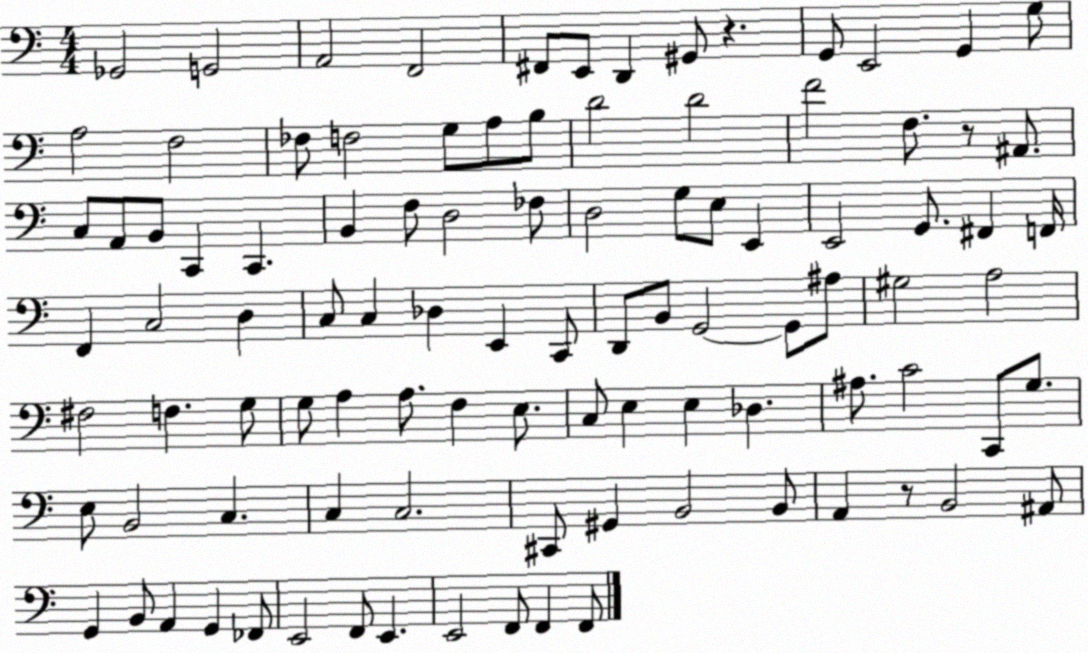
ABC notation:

X:1
T:
M:4/4
L:1/8
K:C clef=bass
_G,,4 =G,,4 | A,,4 F,,4 | ^F,, E,, D,,2 ^G,, z3 | G,, E,,4 G,,2 G, |
A,4 F,4 | _F, =F,4 G, A, B, | D4 D4 | F4 F,3/2 z ^A,,3/2 |
C, A,, B,, C,,2 C,,3 | B,,2 F, D,4 _F, | D,4 G, E, E,,2 | E,,4 G,,3/2 ^F,,2 =F,,/2 |
F,,2 C,4 D,2 | C, C,2 _D,2 E,,2 C,, | D,, B,, G,,4- G,, ^A, | ^G,4 A,4 |
^F,4 =F,3 G, | G, A,2 A,3/2 F,2 E,3/2 | C, E,2 E,2 _D,3 | ^A,3/2 C4 C,, G,3/2 |
E, B,,4 C,3 | C,2 C,6 | ^C,, ^G,,2 B,,4 B,, | A,,2 z B,,4 ^A,, |
G,,2 B,, A,,2 G,,2 _F,, | E,,4 F,, E,,3 | E,,4 F,, F,,2 F,, |]